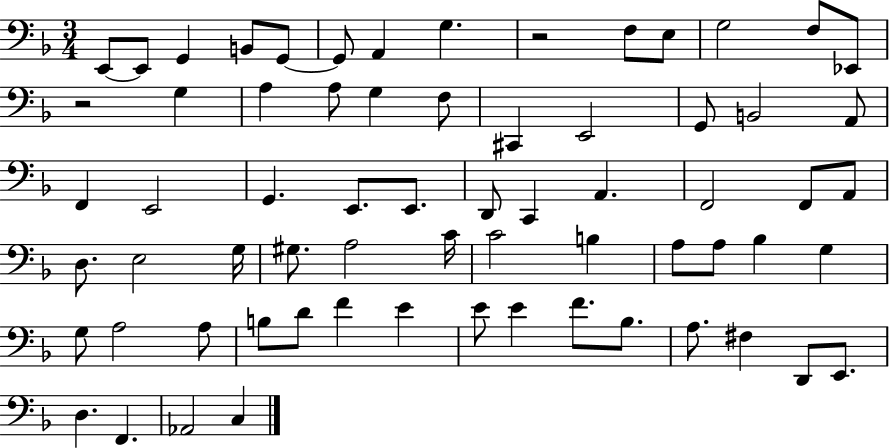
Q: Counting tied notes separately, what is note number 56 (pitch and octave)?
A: F4